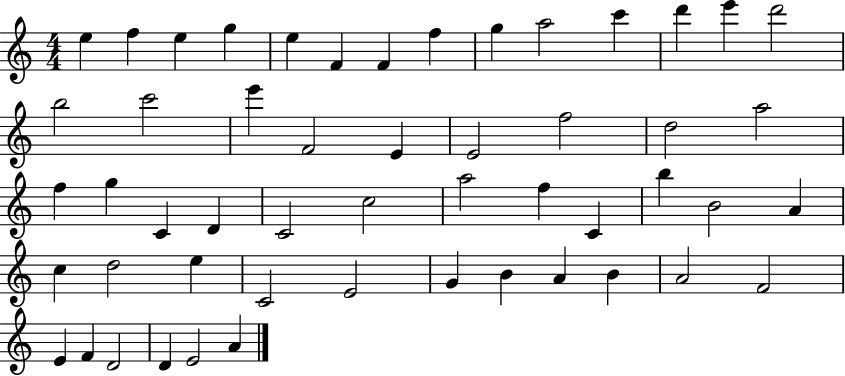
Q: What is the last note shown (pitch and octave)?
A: A4